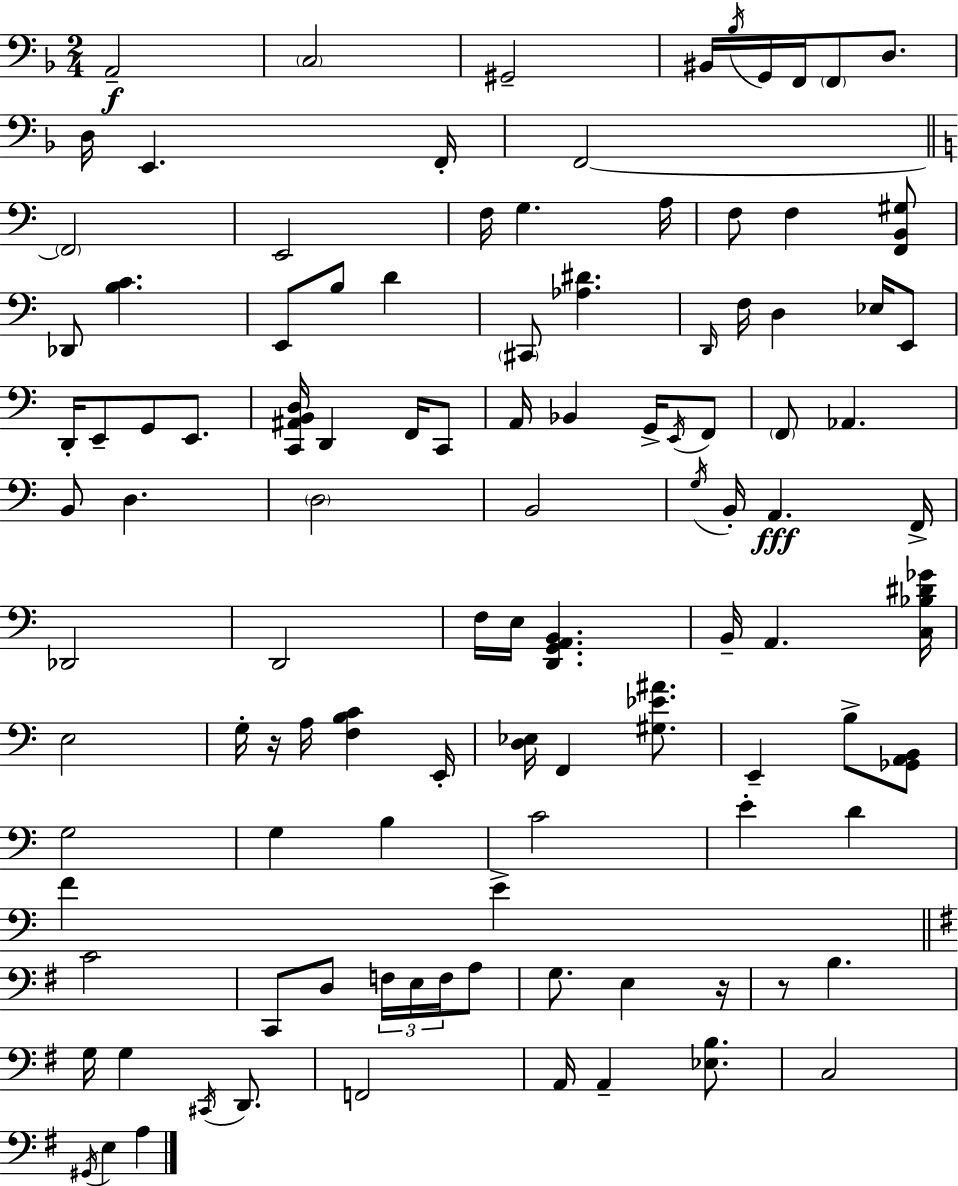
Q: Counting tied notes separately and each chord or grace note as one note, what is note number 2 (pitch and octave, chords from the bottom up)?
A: C3